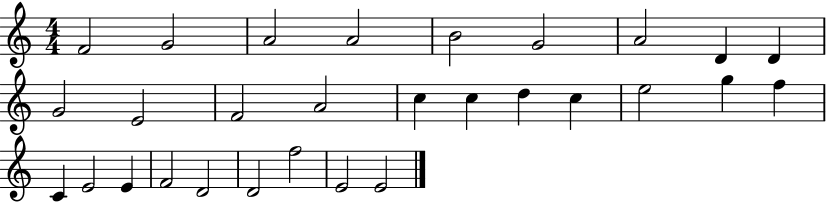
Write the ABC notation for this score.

X:1
T:
M:4/4
L:1/8
K:C
F4 G4 | A4 A4 | B4 G4 | A4 D2 D2 |
G4 E4 | F4 A4 | c2 c2 d2 c2 | e4 g2 f2 |
C2 E4 E2 | F4 D4 | D4 f4 | E4 E4 |]